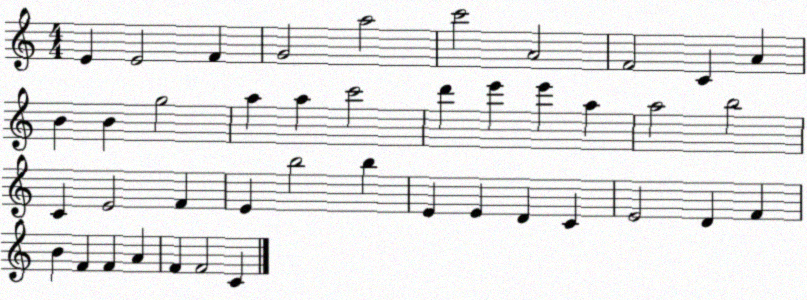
X:1
T:
M:4/4
L:1/8
K:C
E2 E4 F2 | G4 a4 | c'4 A4 | F4 C2 A2 |
B2 B2 g4 | a2 a2 c'4 | d'2 e'2 e'2 a2 | a4 b4 |
C2 E4 F2 | E2 b4 b2 | E2 E2 D2 C2 | E4 D2 F2 |
B2 F2 F2 A2 | F2 F4 C2 |]